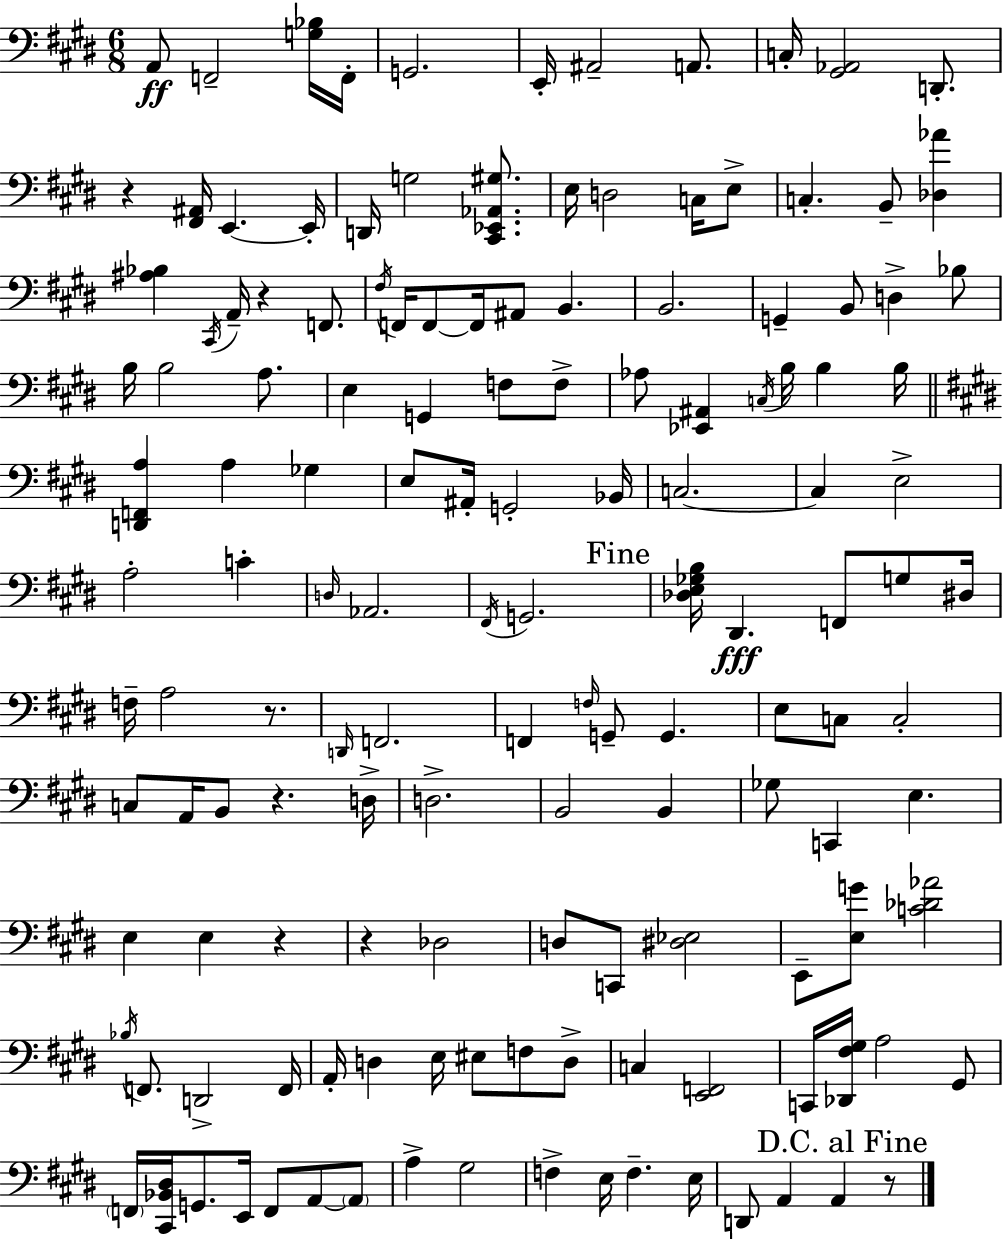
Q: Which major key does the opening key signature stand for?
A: E major